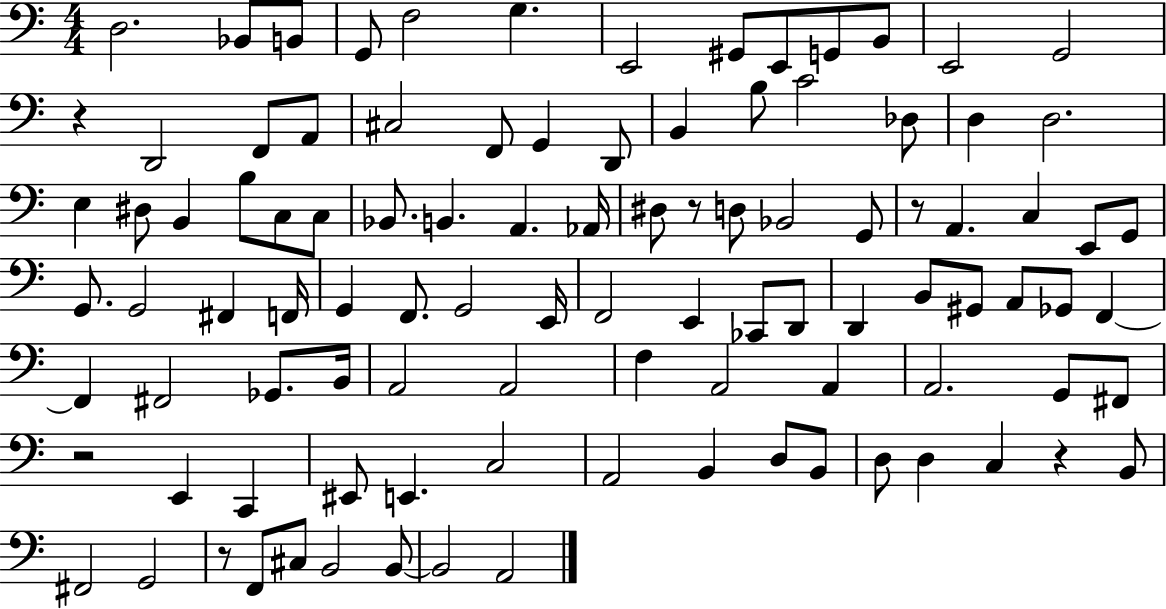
X:1
T:
M:4/4
L:1/8
K:C clef=bass
D,6 _B,, =B,, | G,, F,4 G,3 | E,,4 ^G,, E,, =G,, B,, | E,,4 G,,4 |
z2 D,,4 F,, A,, | ^C,4 F,, G,,2 D,, | B,,2 B, C4 _D, | D,2 D,6 |
E,2 ^D, B,,2 B, C, C, | _B,,3/2 =B,,3 A,,3 _A,,/2 | ^D, z =D, _B,,4 G,, | z A,,3 C,2 E,, G,, |
G,,3/2 G,,4 ^F,,2 =F,,/2 | G,,2 F,,3/2 G,,4 E,,/2 | F,,4 E,,2 _C,, D,, | D,,2 B,, ^G,, A,, _G,, F,,2- |
F,,2 ^F,,4 _G,,3/2 B,,/2 | A,,4 A,,4 | F,2 A,,4 A,,2 | A,,6 G,, ^F,, |
z4 E,,2 C,,2 | ^E,, =E,,3 C,4 | A,,4 B,,2 D, B,, | D, D,2 C,2 z2 B,, |
^F,,4 G,,4 | z F,, ^C, B,,4 B,,- | B,,4 A,,4 |]